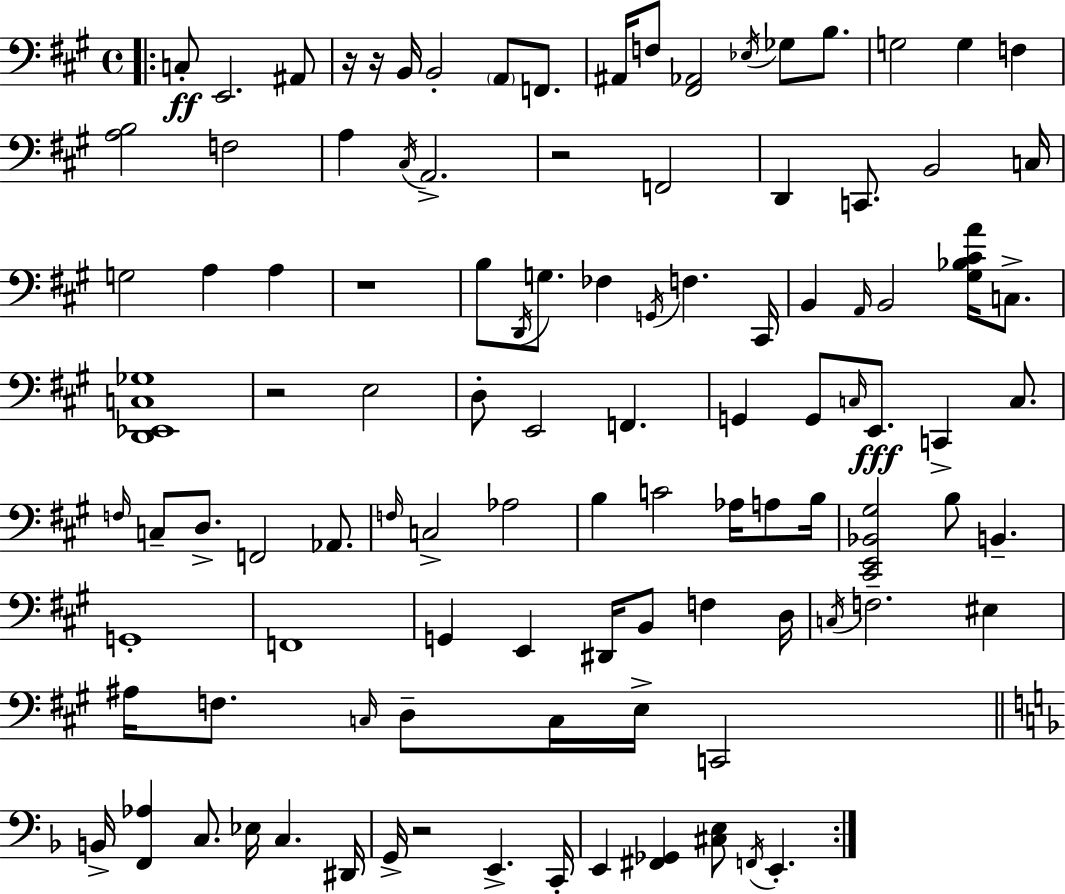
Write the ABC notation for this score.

X:1
T:
M:C
L:1/8
K:A clef=bass
|: !ff!.=C, E,,6 ^A,, | z/2 z/2 B,,/2 .B,,4 A,, =F,,3/2 | ^A,,/2 =F, [^F,,_A,,]4 {/_E,/2} _G, B,3/2 | =G,4 =G,2 =F,2 |
[A,B,]4 =F,4 | A,2 {/C,/2} !accent!A,,6 | z4 =F,,4 | D,,2 =C,,3/2 B,,4 =C,/2 |
=G,4 A,2 A,2 | z8 | B, {/D,,/2} =G,3/2 _F,2 {/=G,,/2} =F,3 C,,/2 | B,,2 {A,,/2} B,,4 [G,_B,CA]/2 !accent!=C,3/2 |
[D,,_E,,=C,_G,]8 | z4 E,4 | .D, E,,4 =F,,3 | =G,,2 =G,, {=C,/2} !fff!E,,3/2 !accent!=C,,2 =C,3/2 |
{=F,/2} !tenuto!=C, !accent!D,3/2 =F,,4 _A,,3/2 | {=F,/2} !accent!=C,4 _A,4 | B,2 =C4 _A,/2 =A, B,/2 | [C,,E,,_B,,G,]4 =B, !tenuto!=B,,3 |
.=G,,8 | =F,,8 | =G,,2 E,,2 ^D,,/2 B,, =F,2 =D,/2 | {/=C,/2} !tenuto!=F,6 ^E,2 |
^A,/2 =F,3/2 {=C,/2} !tenuto!D, =C,/2 !accent!E,/2 =C,,4 ||
K:F clef=bass
!accent!=B,,/2 [F,,_A,]2 C,3/2 _E,/2 C,3 ^D,,/2 | !accent!G,,/2 z4 !accent!E,,3 .C,,/2 | E,,2 [^F,,_G,,]2 [^C,E,] {/=F,,/2} .E,,3 :|